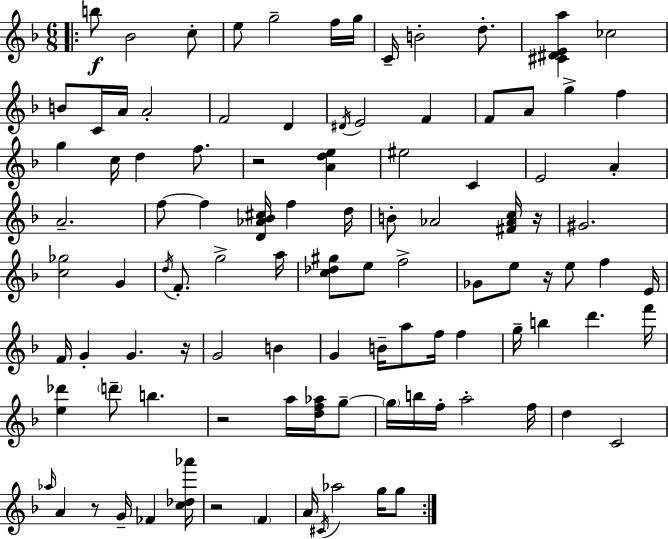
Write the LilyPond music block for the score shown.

{
  \clef treble
  \numericTimeSignature
  \time 6/8
  \key f \major
  \repeat volta 2 { \bar ".|:" b''8\f bes'2 c''8-. | e''8 g''2-- f''16 g''16 | c'16-- b'2-. d''8.-. | <cis' dis' e' a''>4 ces''2 | \break b'8 c'16 a'16 a'2-. | f'2 d'4 | \acciaccatura { dis'16 } e'2 f'4 | f'8 a'8 g''4-> f''4 | \break g''4 c''16 d''4 f''8. | r2 <a' d'' e''>4 | eis''2 c'4 | e'2 a'4-. | \break a'2.-- | f''8~ f''4 <d' aes' bes' cis''>16 f''4 d''16 | b'8-. aes'2 <fis' aes' c''>16 r16 | gis'2. | \break <c'' ges''>2 g'4 | \acciaccatura { d''16 } f'8.-. g''2-> a''16 | <c'' des'' gis''>8 e''8 f''2-> | ges'8 e''8 r16 e''8 f''4 e'16 | \break f'16 g'4-. g'4. r16 | g'2 b'4 | g'4 b'16-- a''8 f''16 f''4 | g''16-- b''4 d'''4. f'''16 | \break <e'' des'''>4 \parenthesize d'''8-- b''4. | r2 a''16 <d'' f'' aes''>16 g''8--~ | \parenthesize g''16 b''16 f''16-. a''2-. f''16 | d''4 c'2 | \break \grace { aes''16 } a'4 r8 g'16-- fes'4 <c'' des'' aes'''>16 | r2 \parenthesize f'4 | a'16 \acciaccatura { cis'16 } aes''2 g''16 g''8 | }
}